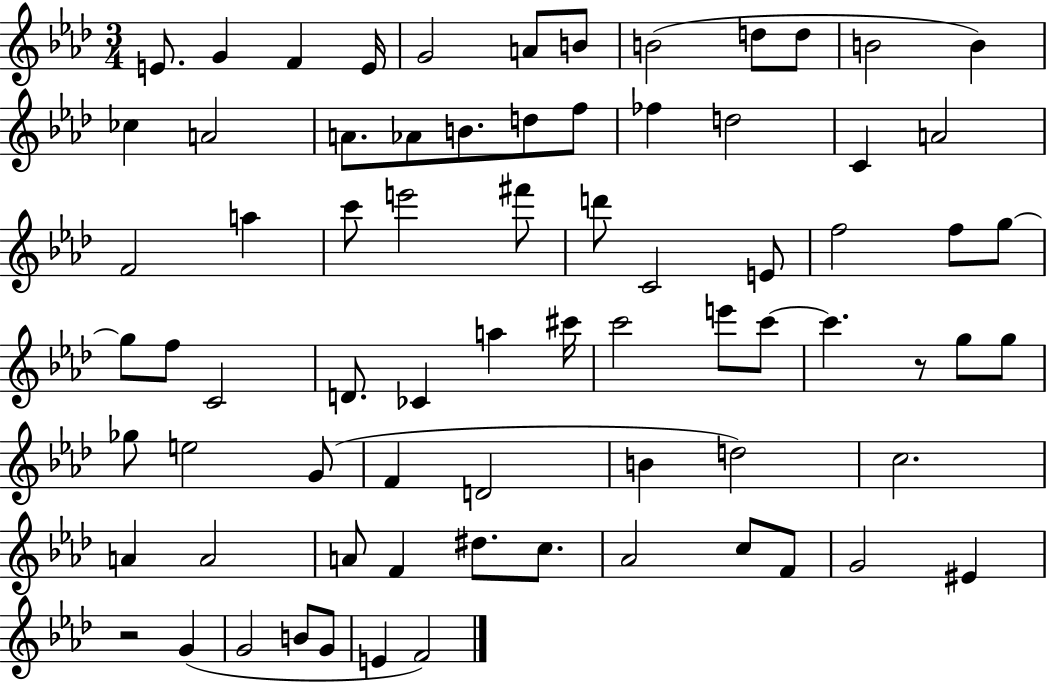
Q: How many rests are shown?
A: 2